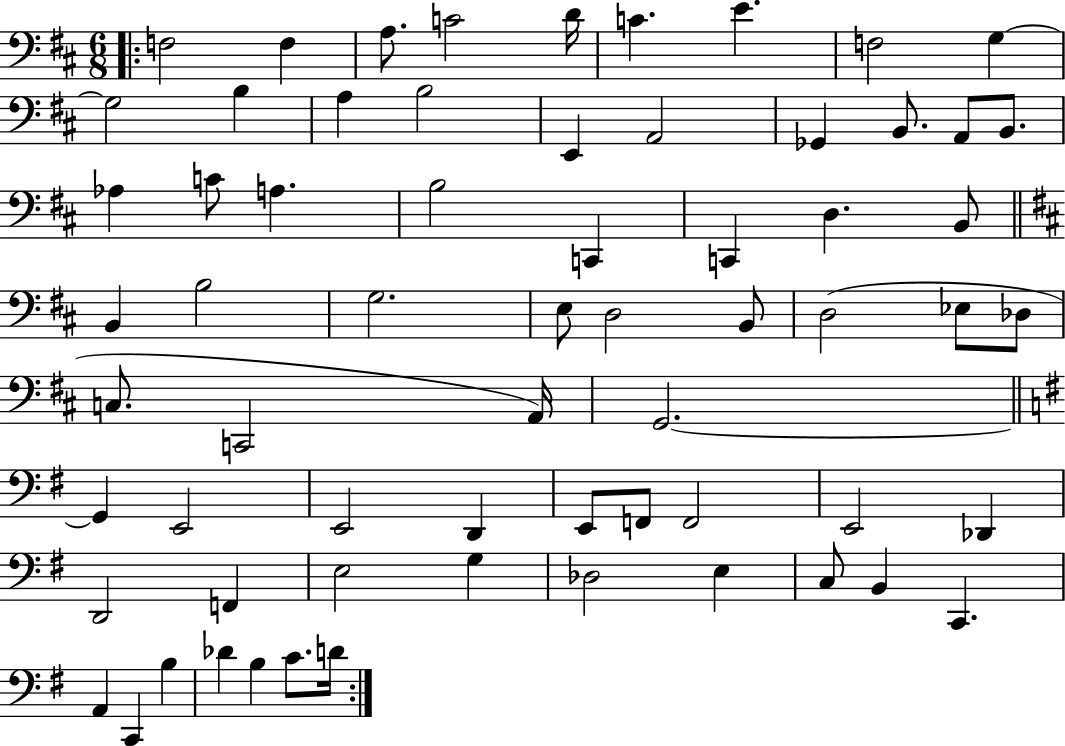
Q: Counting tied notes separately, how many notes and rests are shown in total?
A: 65